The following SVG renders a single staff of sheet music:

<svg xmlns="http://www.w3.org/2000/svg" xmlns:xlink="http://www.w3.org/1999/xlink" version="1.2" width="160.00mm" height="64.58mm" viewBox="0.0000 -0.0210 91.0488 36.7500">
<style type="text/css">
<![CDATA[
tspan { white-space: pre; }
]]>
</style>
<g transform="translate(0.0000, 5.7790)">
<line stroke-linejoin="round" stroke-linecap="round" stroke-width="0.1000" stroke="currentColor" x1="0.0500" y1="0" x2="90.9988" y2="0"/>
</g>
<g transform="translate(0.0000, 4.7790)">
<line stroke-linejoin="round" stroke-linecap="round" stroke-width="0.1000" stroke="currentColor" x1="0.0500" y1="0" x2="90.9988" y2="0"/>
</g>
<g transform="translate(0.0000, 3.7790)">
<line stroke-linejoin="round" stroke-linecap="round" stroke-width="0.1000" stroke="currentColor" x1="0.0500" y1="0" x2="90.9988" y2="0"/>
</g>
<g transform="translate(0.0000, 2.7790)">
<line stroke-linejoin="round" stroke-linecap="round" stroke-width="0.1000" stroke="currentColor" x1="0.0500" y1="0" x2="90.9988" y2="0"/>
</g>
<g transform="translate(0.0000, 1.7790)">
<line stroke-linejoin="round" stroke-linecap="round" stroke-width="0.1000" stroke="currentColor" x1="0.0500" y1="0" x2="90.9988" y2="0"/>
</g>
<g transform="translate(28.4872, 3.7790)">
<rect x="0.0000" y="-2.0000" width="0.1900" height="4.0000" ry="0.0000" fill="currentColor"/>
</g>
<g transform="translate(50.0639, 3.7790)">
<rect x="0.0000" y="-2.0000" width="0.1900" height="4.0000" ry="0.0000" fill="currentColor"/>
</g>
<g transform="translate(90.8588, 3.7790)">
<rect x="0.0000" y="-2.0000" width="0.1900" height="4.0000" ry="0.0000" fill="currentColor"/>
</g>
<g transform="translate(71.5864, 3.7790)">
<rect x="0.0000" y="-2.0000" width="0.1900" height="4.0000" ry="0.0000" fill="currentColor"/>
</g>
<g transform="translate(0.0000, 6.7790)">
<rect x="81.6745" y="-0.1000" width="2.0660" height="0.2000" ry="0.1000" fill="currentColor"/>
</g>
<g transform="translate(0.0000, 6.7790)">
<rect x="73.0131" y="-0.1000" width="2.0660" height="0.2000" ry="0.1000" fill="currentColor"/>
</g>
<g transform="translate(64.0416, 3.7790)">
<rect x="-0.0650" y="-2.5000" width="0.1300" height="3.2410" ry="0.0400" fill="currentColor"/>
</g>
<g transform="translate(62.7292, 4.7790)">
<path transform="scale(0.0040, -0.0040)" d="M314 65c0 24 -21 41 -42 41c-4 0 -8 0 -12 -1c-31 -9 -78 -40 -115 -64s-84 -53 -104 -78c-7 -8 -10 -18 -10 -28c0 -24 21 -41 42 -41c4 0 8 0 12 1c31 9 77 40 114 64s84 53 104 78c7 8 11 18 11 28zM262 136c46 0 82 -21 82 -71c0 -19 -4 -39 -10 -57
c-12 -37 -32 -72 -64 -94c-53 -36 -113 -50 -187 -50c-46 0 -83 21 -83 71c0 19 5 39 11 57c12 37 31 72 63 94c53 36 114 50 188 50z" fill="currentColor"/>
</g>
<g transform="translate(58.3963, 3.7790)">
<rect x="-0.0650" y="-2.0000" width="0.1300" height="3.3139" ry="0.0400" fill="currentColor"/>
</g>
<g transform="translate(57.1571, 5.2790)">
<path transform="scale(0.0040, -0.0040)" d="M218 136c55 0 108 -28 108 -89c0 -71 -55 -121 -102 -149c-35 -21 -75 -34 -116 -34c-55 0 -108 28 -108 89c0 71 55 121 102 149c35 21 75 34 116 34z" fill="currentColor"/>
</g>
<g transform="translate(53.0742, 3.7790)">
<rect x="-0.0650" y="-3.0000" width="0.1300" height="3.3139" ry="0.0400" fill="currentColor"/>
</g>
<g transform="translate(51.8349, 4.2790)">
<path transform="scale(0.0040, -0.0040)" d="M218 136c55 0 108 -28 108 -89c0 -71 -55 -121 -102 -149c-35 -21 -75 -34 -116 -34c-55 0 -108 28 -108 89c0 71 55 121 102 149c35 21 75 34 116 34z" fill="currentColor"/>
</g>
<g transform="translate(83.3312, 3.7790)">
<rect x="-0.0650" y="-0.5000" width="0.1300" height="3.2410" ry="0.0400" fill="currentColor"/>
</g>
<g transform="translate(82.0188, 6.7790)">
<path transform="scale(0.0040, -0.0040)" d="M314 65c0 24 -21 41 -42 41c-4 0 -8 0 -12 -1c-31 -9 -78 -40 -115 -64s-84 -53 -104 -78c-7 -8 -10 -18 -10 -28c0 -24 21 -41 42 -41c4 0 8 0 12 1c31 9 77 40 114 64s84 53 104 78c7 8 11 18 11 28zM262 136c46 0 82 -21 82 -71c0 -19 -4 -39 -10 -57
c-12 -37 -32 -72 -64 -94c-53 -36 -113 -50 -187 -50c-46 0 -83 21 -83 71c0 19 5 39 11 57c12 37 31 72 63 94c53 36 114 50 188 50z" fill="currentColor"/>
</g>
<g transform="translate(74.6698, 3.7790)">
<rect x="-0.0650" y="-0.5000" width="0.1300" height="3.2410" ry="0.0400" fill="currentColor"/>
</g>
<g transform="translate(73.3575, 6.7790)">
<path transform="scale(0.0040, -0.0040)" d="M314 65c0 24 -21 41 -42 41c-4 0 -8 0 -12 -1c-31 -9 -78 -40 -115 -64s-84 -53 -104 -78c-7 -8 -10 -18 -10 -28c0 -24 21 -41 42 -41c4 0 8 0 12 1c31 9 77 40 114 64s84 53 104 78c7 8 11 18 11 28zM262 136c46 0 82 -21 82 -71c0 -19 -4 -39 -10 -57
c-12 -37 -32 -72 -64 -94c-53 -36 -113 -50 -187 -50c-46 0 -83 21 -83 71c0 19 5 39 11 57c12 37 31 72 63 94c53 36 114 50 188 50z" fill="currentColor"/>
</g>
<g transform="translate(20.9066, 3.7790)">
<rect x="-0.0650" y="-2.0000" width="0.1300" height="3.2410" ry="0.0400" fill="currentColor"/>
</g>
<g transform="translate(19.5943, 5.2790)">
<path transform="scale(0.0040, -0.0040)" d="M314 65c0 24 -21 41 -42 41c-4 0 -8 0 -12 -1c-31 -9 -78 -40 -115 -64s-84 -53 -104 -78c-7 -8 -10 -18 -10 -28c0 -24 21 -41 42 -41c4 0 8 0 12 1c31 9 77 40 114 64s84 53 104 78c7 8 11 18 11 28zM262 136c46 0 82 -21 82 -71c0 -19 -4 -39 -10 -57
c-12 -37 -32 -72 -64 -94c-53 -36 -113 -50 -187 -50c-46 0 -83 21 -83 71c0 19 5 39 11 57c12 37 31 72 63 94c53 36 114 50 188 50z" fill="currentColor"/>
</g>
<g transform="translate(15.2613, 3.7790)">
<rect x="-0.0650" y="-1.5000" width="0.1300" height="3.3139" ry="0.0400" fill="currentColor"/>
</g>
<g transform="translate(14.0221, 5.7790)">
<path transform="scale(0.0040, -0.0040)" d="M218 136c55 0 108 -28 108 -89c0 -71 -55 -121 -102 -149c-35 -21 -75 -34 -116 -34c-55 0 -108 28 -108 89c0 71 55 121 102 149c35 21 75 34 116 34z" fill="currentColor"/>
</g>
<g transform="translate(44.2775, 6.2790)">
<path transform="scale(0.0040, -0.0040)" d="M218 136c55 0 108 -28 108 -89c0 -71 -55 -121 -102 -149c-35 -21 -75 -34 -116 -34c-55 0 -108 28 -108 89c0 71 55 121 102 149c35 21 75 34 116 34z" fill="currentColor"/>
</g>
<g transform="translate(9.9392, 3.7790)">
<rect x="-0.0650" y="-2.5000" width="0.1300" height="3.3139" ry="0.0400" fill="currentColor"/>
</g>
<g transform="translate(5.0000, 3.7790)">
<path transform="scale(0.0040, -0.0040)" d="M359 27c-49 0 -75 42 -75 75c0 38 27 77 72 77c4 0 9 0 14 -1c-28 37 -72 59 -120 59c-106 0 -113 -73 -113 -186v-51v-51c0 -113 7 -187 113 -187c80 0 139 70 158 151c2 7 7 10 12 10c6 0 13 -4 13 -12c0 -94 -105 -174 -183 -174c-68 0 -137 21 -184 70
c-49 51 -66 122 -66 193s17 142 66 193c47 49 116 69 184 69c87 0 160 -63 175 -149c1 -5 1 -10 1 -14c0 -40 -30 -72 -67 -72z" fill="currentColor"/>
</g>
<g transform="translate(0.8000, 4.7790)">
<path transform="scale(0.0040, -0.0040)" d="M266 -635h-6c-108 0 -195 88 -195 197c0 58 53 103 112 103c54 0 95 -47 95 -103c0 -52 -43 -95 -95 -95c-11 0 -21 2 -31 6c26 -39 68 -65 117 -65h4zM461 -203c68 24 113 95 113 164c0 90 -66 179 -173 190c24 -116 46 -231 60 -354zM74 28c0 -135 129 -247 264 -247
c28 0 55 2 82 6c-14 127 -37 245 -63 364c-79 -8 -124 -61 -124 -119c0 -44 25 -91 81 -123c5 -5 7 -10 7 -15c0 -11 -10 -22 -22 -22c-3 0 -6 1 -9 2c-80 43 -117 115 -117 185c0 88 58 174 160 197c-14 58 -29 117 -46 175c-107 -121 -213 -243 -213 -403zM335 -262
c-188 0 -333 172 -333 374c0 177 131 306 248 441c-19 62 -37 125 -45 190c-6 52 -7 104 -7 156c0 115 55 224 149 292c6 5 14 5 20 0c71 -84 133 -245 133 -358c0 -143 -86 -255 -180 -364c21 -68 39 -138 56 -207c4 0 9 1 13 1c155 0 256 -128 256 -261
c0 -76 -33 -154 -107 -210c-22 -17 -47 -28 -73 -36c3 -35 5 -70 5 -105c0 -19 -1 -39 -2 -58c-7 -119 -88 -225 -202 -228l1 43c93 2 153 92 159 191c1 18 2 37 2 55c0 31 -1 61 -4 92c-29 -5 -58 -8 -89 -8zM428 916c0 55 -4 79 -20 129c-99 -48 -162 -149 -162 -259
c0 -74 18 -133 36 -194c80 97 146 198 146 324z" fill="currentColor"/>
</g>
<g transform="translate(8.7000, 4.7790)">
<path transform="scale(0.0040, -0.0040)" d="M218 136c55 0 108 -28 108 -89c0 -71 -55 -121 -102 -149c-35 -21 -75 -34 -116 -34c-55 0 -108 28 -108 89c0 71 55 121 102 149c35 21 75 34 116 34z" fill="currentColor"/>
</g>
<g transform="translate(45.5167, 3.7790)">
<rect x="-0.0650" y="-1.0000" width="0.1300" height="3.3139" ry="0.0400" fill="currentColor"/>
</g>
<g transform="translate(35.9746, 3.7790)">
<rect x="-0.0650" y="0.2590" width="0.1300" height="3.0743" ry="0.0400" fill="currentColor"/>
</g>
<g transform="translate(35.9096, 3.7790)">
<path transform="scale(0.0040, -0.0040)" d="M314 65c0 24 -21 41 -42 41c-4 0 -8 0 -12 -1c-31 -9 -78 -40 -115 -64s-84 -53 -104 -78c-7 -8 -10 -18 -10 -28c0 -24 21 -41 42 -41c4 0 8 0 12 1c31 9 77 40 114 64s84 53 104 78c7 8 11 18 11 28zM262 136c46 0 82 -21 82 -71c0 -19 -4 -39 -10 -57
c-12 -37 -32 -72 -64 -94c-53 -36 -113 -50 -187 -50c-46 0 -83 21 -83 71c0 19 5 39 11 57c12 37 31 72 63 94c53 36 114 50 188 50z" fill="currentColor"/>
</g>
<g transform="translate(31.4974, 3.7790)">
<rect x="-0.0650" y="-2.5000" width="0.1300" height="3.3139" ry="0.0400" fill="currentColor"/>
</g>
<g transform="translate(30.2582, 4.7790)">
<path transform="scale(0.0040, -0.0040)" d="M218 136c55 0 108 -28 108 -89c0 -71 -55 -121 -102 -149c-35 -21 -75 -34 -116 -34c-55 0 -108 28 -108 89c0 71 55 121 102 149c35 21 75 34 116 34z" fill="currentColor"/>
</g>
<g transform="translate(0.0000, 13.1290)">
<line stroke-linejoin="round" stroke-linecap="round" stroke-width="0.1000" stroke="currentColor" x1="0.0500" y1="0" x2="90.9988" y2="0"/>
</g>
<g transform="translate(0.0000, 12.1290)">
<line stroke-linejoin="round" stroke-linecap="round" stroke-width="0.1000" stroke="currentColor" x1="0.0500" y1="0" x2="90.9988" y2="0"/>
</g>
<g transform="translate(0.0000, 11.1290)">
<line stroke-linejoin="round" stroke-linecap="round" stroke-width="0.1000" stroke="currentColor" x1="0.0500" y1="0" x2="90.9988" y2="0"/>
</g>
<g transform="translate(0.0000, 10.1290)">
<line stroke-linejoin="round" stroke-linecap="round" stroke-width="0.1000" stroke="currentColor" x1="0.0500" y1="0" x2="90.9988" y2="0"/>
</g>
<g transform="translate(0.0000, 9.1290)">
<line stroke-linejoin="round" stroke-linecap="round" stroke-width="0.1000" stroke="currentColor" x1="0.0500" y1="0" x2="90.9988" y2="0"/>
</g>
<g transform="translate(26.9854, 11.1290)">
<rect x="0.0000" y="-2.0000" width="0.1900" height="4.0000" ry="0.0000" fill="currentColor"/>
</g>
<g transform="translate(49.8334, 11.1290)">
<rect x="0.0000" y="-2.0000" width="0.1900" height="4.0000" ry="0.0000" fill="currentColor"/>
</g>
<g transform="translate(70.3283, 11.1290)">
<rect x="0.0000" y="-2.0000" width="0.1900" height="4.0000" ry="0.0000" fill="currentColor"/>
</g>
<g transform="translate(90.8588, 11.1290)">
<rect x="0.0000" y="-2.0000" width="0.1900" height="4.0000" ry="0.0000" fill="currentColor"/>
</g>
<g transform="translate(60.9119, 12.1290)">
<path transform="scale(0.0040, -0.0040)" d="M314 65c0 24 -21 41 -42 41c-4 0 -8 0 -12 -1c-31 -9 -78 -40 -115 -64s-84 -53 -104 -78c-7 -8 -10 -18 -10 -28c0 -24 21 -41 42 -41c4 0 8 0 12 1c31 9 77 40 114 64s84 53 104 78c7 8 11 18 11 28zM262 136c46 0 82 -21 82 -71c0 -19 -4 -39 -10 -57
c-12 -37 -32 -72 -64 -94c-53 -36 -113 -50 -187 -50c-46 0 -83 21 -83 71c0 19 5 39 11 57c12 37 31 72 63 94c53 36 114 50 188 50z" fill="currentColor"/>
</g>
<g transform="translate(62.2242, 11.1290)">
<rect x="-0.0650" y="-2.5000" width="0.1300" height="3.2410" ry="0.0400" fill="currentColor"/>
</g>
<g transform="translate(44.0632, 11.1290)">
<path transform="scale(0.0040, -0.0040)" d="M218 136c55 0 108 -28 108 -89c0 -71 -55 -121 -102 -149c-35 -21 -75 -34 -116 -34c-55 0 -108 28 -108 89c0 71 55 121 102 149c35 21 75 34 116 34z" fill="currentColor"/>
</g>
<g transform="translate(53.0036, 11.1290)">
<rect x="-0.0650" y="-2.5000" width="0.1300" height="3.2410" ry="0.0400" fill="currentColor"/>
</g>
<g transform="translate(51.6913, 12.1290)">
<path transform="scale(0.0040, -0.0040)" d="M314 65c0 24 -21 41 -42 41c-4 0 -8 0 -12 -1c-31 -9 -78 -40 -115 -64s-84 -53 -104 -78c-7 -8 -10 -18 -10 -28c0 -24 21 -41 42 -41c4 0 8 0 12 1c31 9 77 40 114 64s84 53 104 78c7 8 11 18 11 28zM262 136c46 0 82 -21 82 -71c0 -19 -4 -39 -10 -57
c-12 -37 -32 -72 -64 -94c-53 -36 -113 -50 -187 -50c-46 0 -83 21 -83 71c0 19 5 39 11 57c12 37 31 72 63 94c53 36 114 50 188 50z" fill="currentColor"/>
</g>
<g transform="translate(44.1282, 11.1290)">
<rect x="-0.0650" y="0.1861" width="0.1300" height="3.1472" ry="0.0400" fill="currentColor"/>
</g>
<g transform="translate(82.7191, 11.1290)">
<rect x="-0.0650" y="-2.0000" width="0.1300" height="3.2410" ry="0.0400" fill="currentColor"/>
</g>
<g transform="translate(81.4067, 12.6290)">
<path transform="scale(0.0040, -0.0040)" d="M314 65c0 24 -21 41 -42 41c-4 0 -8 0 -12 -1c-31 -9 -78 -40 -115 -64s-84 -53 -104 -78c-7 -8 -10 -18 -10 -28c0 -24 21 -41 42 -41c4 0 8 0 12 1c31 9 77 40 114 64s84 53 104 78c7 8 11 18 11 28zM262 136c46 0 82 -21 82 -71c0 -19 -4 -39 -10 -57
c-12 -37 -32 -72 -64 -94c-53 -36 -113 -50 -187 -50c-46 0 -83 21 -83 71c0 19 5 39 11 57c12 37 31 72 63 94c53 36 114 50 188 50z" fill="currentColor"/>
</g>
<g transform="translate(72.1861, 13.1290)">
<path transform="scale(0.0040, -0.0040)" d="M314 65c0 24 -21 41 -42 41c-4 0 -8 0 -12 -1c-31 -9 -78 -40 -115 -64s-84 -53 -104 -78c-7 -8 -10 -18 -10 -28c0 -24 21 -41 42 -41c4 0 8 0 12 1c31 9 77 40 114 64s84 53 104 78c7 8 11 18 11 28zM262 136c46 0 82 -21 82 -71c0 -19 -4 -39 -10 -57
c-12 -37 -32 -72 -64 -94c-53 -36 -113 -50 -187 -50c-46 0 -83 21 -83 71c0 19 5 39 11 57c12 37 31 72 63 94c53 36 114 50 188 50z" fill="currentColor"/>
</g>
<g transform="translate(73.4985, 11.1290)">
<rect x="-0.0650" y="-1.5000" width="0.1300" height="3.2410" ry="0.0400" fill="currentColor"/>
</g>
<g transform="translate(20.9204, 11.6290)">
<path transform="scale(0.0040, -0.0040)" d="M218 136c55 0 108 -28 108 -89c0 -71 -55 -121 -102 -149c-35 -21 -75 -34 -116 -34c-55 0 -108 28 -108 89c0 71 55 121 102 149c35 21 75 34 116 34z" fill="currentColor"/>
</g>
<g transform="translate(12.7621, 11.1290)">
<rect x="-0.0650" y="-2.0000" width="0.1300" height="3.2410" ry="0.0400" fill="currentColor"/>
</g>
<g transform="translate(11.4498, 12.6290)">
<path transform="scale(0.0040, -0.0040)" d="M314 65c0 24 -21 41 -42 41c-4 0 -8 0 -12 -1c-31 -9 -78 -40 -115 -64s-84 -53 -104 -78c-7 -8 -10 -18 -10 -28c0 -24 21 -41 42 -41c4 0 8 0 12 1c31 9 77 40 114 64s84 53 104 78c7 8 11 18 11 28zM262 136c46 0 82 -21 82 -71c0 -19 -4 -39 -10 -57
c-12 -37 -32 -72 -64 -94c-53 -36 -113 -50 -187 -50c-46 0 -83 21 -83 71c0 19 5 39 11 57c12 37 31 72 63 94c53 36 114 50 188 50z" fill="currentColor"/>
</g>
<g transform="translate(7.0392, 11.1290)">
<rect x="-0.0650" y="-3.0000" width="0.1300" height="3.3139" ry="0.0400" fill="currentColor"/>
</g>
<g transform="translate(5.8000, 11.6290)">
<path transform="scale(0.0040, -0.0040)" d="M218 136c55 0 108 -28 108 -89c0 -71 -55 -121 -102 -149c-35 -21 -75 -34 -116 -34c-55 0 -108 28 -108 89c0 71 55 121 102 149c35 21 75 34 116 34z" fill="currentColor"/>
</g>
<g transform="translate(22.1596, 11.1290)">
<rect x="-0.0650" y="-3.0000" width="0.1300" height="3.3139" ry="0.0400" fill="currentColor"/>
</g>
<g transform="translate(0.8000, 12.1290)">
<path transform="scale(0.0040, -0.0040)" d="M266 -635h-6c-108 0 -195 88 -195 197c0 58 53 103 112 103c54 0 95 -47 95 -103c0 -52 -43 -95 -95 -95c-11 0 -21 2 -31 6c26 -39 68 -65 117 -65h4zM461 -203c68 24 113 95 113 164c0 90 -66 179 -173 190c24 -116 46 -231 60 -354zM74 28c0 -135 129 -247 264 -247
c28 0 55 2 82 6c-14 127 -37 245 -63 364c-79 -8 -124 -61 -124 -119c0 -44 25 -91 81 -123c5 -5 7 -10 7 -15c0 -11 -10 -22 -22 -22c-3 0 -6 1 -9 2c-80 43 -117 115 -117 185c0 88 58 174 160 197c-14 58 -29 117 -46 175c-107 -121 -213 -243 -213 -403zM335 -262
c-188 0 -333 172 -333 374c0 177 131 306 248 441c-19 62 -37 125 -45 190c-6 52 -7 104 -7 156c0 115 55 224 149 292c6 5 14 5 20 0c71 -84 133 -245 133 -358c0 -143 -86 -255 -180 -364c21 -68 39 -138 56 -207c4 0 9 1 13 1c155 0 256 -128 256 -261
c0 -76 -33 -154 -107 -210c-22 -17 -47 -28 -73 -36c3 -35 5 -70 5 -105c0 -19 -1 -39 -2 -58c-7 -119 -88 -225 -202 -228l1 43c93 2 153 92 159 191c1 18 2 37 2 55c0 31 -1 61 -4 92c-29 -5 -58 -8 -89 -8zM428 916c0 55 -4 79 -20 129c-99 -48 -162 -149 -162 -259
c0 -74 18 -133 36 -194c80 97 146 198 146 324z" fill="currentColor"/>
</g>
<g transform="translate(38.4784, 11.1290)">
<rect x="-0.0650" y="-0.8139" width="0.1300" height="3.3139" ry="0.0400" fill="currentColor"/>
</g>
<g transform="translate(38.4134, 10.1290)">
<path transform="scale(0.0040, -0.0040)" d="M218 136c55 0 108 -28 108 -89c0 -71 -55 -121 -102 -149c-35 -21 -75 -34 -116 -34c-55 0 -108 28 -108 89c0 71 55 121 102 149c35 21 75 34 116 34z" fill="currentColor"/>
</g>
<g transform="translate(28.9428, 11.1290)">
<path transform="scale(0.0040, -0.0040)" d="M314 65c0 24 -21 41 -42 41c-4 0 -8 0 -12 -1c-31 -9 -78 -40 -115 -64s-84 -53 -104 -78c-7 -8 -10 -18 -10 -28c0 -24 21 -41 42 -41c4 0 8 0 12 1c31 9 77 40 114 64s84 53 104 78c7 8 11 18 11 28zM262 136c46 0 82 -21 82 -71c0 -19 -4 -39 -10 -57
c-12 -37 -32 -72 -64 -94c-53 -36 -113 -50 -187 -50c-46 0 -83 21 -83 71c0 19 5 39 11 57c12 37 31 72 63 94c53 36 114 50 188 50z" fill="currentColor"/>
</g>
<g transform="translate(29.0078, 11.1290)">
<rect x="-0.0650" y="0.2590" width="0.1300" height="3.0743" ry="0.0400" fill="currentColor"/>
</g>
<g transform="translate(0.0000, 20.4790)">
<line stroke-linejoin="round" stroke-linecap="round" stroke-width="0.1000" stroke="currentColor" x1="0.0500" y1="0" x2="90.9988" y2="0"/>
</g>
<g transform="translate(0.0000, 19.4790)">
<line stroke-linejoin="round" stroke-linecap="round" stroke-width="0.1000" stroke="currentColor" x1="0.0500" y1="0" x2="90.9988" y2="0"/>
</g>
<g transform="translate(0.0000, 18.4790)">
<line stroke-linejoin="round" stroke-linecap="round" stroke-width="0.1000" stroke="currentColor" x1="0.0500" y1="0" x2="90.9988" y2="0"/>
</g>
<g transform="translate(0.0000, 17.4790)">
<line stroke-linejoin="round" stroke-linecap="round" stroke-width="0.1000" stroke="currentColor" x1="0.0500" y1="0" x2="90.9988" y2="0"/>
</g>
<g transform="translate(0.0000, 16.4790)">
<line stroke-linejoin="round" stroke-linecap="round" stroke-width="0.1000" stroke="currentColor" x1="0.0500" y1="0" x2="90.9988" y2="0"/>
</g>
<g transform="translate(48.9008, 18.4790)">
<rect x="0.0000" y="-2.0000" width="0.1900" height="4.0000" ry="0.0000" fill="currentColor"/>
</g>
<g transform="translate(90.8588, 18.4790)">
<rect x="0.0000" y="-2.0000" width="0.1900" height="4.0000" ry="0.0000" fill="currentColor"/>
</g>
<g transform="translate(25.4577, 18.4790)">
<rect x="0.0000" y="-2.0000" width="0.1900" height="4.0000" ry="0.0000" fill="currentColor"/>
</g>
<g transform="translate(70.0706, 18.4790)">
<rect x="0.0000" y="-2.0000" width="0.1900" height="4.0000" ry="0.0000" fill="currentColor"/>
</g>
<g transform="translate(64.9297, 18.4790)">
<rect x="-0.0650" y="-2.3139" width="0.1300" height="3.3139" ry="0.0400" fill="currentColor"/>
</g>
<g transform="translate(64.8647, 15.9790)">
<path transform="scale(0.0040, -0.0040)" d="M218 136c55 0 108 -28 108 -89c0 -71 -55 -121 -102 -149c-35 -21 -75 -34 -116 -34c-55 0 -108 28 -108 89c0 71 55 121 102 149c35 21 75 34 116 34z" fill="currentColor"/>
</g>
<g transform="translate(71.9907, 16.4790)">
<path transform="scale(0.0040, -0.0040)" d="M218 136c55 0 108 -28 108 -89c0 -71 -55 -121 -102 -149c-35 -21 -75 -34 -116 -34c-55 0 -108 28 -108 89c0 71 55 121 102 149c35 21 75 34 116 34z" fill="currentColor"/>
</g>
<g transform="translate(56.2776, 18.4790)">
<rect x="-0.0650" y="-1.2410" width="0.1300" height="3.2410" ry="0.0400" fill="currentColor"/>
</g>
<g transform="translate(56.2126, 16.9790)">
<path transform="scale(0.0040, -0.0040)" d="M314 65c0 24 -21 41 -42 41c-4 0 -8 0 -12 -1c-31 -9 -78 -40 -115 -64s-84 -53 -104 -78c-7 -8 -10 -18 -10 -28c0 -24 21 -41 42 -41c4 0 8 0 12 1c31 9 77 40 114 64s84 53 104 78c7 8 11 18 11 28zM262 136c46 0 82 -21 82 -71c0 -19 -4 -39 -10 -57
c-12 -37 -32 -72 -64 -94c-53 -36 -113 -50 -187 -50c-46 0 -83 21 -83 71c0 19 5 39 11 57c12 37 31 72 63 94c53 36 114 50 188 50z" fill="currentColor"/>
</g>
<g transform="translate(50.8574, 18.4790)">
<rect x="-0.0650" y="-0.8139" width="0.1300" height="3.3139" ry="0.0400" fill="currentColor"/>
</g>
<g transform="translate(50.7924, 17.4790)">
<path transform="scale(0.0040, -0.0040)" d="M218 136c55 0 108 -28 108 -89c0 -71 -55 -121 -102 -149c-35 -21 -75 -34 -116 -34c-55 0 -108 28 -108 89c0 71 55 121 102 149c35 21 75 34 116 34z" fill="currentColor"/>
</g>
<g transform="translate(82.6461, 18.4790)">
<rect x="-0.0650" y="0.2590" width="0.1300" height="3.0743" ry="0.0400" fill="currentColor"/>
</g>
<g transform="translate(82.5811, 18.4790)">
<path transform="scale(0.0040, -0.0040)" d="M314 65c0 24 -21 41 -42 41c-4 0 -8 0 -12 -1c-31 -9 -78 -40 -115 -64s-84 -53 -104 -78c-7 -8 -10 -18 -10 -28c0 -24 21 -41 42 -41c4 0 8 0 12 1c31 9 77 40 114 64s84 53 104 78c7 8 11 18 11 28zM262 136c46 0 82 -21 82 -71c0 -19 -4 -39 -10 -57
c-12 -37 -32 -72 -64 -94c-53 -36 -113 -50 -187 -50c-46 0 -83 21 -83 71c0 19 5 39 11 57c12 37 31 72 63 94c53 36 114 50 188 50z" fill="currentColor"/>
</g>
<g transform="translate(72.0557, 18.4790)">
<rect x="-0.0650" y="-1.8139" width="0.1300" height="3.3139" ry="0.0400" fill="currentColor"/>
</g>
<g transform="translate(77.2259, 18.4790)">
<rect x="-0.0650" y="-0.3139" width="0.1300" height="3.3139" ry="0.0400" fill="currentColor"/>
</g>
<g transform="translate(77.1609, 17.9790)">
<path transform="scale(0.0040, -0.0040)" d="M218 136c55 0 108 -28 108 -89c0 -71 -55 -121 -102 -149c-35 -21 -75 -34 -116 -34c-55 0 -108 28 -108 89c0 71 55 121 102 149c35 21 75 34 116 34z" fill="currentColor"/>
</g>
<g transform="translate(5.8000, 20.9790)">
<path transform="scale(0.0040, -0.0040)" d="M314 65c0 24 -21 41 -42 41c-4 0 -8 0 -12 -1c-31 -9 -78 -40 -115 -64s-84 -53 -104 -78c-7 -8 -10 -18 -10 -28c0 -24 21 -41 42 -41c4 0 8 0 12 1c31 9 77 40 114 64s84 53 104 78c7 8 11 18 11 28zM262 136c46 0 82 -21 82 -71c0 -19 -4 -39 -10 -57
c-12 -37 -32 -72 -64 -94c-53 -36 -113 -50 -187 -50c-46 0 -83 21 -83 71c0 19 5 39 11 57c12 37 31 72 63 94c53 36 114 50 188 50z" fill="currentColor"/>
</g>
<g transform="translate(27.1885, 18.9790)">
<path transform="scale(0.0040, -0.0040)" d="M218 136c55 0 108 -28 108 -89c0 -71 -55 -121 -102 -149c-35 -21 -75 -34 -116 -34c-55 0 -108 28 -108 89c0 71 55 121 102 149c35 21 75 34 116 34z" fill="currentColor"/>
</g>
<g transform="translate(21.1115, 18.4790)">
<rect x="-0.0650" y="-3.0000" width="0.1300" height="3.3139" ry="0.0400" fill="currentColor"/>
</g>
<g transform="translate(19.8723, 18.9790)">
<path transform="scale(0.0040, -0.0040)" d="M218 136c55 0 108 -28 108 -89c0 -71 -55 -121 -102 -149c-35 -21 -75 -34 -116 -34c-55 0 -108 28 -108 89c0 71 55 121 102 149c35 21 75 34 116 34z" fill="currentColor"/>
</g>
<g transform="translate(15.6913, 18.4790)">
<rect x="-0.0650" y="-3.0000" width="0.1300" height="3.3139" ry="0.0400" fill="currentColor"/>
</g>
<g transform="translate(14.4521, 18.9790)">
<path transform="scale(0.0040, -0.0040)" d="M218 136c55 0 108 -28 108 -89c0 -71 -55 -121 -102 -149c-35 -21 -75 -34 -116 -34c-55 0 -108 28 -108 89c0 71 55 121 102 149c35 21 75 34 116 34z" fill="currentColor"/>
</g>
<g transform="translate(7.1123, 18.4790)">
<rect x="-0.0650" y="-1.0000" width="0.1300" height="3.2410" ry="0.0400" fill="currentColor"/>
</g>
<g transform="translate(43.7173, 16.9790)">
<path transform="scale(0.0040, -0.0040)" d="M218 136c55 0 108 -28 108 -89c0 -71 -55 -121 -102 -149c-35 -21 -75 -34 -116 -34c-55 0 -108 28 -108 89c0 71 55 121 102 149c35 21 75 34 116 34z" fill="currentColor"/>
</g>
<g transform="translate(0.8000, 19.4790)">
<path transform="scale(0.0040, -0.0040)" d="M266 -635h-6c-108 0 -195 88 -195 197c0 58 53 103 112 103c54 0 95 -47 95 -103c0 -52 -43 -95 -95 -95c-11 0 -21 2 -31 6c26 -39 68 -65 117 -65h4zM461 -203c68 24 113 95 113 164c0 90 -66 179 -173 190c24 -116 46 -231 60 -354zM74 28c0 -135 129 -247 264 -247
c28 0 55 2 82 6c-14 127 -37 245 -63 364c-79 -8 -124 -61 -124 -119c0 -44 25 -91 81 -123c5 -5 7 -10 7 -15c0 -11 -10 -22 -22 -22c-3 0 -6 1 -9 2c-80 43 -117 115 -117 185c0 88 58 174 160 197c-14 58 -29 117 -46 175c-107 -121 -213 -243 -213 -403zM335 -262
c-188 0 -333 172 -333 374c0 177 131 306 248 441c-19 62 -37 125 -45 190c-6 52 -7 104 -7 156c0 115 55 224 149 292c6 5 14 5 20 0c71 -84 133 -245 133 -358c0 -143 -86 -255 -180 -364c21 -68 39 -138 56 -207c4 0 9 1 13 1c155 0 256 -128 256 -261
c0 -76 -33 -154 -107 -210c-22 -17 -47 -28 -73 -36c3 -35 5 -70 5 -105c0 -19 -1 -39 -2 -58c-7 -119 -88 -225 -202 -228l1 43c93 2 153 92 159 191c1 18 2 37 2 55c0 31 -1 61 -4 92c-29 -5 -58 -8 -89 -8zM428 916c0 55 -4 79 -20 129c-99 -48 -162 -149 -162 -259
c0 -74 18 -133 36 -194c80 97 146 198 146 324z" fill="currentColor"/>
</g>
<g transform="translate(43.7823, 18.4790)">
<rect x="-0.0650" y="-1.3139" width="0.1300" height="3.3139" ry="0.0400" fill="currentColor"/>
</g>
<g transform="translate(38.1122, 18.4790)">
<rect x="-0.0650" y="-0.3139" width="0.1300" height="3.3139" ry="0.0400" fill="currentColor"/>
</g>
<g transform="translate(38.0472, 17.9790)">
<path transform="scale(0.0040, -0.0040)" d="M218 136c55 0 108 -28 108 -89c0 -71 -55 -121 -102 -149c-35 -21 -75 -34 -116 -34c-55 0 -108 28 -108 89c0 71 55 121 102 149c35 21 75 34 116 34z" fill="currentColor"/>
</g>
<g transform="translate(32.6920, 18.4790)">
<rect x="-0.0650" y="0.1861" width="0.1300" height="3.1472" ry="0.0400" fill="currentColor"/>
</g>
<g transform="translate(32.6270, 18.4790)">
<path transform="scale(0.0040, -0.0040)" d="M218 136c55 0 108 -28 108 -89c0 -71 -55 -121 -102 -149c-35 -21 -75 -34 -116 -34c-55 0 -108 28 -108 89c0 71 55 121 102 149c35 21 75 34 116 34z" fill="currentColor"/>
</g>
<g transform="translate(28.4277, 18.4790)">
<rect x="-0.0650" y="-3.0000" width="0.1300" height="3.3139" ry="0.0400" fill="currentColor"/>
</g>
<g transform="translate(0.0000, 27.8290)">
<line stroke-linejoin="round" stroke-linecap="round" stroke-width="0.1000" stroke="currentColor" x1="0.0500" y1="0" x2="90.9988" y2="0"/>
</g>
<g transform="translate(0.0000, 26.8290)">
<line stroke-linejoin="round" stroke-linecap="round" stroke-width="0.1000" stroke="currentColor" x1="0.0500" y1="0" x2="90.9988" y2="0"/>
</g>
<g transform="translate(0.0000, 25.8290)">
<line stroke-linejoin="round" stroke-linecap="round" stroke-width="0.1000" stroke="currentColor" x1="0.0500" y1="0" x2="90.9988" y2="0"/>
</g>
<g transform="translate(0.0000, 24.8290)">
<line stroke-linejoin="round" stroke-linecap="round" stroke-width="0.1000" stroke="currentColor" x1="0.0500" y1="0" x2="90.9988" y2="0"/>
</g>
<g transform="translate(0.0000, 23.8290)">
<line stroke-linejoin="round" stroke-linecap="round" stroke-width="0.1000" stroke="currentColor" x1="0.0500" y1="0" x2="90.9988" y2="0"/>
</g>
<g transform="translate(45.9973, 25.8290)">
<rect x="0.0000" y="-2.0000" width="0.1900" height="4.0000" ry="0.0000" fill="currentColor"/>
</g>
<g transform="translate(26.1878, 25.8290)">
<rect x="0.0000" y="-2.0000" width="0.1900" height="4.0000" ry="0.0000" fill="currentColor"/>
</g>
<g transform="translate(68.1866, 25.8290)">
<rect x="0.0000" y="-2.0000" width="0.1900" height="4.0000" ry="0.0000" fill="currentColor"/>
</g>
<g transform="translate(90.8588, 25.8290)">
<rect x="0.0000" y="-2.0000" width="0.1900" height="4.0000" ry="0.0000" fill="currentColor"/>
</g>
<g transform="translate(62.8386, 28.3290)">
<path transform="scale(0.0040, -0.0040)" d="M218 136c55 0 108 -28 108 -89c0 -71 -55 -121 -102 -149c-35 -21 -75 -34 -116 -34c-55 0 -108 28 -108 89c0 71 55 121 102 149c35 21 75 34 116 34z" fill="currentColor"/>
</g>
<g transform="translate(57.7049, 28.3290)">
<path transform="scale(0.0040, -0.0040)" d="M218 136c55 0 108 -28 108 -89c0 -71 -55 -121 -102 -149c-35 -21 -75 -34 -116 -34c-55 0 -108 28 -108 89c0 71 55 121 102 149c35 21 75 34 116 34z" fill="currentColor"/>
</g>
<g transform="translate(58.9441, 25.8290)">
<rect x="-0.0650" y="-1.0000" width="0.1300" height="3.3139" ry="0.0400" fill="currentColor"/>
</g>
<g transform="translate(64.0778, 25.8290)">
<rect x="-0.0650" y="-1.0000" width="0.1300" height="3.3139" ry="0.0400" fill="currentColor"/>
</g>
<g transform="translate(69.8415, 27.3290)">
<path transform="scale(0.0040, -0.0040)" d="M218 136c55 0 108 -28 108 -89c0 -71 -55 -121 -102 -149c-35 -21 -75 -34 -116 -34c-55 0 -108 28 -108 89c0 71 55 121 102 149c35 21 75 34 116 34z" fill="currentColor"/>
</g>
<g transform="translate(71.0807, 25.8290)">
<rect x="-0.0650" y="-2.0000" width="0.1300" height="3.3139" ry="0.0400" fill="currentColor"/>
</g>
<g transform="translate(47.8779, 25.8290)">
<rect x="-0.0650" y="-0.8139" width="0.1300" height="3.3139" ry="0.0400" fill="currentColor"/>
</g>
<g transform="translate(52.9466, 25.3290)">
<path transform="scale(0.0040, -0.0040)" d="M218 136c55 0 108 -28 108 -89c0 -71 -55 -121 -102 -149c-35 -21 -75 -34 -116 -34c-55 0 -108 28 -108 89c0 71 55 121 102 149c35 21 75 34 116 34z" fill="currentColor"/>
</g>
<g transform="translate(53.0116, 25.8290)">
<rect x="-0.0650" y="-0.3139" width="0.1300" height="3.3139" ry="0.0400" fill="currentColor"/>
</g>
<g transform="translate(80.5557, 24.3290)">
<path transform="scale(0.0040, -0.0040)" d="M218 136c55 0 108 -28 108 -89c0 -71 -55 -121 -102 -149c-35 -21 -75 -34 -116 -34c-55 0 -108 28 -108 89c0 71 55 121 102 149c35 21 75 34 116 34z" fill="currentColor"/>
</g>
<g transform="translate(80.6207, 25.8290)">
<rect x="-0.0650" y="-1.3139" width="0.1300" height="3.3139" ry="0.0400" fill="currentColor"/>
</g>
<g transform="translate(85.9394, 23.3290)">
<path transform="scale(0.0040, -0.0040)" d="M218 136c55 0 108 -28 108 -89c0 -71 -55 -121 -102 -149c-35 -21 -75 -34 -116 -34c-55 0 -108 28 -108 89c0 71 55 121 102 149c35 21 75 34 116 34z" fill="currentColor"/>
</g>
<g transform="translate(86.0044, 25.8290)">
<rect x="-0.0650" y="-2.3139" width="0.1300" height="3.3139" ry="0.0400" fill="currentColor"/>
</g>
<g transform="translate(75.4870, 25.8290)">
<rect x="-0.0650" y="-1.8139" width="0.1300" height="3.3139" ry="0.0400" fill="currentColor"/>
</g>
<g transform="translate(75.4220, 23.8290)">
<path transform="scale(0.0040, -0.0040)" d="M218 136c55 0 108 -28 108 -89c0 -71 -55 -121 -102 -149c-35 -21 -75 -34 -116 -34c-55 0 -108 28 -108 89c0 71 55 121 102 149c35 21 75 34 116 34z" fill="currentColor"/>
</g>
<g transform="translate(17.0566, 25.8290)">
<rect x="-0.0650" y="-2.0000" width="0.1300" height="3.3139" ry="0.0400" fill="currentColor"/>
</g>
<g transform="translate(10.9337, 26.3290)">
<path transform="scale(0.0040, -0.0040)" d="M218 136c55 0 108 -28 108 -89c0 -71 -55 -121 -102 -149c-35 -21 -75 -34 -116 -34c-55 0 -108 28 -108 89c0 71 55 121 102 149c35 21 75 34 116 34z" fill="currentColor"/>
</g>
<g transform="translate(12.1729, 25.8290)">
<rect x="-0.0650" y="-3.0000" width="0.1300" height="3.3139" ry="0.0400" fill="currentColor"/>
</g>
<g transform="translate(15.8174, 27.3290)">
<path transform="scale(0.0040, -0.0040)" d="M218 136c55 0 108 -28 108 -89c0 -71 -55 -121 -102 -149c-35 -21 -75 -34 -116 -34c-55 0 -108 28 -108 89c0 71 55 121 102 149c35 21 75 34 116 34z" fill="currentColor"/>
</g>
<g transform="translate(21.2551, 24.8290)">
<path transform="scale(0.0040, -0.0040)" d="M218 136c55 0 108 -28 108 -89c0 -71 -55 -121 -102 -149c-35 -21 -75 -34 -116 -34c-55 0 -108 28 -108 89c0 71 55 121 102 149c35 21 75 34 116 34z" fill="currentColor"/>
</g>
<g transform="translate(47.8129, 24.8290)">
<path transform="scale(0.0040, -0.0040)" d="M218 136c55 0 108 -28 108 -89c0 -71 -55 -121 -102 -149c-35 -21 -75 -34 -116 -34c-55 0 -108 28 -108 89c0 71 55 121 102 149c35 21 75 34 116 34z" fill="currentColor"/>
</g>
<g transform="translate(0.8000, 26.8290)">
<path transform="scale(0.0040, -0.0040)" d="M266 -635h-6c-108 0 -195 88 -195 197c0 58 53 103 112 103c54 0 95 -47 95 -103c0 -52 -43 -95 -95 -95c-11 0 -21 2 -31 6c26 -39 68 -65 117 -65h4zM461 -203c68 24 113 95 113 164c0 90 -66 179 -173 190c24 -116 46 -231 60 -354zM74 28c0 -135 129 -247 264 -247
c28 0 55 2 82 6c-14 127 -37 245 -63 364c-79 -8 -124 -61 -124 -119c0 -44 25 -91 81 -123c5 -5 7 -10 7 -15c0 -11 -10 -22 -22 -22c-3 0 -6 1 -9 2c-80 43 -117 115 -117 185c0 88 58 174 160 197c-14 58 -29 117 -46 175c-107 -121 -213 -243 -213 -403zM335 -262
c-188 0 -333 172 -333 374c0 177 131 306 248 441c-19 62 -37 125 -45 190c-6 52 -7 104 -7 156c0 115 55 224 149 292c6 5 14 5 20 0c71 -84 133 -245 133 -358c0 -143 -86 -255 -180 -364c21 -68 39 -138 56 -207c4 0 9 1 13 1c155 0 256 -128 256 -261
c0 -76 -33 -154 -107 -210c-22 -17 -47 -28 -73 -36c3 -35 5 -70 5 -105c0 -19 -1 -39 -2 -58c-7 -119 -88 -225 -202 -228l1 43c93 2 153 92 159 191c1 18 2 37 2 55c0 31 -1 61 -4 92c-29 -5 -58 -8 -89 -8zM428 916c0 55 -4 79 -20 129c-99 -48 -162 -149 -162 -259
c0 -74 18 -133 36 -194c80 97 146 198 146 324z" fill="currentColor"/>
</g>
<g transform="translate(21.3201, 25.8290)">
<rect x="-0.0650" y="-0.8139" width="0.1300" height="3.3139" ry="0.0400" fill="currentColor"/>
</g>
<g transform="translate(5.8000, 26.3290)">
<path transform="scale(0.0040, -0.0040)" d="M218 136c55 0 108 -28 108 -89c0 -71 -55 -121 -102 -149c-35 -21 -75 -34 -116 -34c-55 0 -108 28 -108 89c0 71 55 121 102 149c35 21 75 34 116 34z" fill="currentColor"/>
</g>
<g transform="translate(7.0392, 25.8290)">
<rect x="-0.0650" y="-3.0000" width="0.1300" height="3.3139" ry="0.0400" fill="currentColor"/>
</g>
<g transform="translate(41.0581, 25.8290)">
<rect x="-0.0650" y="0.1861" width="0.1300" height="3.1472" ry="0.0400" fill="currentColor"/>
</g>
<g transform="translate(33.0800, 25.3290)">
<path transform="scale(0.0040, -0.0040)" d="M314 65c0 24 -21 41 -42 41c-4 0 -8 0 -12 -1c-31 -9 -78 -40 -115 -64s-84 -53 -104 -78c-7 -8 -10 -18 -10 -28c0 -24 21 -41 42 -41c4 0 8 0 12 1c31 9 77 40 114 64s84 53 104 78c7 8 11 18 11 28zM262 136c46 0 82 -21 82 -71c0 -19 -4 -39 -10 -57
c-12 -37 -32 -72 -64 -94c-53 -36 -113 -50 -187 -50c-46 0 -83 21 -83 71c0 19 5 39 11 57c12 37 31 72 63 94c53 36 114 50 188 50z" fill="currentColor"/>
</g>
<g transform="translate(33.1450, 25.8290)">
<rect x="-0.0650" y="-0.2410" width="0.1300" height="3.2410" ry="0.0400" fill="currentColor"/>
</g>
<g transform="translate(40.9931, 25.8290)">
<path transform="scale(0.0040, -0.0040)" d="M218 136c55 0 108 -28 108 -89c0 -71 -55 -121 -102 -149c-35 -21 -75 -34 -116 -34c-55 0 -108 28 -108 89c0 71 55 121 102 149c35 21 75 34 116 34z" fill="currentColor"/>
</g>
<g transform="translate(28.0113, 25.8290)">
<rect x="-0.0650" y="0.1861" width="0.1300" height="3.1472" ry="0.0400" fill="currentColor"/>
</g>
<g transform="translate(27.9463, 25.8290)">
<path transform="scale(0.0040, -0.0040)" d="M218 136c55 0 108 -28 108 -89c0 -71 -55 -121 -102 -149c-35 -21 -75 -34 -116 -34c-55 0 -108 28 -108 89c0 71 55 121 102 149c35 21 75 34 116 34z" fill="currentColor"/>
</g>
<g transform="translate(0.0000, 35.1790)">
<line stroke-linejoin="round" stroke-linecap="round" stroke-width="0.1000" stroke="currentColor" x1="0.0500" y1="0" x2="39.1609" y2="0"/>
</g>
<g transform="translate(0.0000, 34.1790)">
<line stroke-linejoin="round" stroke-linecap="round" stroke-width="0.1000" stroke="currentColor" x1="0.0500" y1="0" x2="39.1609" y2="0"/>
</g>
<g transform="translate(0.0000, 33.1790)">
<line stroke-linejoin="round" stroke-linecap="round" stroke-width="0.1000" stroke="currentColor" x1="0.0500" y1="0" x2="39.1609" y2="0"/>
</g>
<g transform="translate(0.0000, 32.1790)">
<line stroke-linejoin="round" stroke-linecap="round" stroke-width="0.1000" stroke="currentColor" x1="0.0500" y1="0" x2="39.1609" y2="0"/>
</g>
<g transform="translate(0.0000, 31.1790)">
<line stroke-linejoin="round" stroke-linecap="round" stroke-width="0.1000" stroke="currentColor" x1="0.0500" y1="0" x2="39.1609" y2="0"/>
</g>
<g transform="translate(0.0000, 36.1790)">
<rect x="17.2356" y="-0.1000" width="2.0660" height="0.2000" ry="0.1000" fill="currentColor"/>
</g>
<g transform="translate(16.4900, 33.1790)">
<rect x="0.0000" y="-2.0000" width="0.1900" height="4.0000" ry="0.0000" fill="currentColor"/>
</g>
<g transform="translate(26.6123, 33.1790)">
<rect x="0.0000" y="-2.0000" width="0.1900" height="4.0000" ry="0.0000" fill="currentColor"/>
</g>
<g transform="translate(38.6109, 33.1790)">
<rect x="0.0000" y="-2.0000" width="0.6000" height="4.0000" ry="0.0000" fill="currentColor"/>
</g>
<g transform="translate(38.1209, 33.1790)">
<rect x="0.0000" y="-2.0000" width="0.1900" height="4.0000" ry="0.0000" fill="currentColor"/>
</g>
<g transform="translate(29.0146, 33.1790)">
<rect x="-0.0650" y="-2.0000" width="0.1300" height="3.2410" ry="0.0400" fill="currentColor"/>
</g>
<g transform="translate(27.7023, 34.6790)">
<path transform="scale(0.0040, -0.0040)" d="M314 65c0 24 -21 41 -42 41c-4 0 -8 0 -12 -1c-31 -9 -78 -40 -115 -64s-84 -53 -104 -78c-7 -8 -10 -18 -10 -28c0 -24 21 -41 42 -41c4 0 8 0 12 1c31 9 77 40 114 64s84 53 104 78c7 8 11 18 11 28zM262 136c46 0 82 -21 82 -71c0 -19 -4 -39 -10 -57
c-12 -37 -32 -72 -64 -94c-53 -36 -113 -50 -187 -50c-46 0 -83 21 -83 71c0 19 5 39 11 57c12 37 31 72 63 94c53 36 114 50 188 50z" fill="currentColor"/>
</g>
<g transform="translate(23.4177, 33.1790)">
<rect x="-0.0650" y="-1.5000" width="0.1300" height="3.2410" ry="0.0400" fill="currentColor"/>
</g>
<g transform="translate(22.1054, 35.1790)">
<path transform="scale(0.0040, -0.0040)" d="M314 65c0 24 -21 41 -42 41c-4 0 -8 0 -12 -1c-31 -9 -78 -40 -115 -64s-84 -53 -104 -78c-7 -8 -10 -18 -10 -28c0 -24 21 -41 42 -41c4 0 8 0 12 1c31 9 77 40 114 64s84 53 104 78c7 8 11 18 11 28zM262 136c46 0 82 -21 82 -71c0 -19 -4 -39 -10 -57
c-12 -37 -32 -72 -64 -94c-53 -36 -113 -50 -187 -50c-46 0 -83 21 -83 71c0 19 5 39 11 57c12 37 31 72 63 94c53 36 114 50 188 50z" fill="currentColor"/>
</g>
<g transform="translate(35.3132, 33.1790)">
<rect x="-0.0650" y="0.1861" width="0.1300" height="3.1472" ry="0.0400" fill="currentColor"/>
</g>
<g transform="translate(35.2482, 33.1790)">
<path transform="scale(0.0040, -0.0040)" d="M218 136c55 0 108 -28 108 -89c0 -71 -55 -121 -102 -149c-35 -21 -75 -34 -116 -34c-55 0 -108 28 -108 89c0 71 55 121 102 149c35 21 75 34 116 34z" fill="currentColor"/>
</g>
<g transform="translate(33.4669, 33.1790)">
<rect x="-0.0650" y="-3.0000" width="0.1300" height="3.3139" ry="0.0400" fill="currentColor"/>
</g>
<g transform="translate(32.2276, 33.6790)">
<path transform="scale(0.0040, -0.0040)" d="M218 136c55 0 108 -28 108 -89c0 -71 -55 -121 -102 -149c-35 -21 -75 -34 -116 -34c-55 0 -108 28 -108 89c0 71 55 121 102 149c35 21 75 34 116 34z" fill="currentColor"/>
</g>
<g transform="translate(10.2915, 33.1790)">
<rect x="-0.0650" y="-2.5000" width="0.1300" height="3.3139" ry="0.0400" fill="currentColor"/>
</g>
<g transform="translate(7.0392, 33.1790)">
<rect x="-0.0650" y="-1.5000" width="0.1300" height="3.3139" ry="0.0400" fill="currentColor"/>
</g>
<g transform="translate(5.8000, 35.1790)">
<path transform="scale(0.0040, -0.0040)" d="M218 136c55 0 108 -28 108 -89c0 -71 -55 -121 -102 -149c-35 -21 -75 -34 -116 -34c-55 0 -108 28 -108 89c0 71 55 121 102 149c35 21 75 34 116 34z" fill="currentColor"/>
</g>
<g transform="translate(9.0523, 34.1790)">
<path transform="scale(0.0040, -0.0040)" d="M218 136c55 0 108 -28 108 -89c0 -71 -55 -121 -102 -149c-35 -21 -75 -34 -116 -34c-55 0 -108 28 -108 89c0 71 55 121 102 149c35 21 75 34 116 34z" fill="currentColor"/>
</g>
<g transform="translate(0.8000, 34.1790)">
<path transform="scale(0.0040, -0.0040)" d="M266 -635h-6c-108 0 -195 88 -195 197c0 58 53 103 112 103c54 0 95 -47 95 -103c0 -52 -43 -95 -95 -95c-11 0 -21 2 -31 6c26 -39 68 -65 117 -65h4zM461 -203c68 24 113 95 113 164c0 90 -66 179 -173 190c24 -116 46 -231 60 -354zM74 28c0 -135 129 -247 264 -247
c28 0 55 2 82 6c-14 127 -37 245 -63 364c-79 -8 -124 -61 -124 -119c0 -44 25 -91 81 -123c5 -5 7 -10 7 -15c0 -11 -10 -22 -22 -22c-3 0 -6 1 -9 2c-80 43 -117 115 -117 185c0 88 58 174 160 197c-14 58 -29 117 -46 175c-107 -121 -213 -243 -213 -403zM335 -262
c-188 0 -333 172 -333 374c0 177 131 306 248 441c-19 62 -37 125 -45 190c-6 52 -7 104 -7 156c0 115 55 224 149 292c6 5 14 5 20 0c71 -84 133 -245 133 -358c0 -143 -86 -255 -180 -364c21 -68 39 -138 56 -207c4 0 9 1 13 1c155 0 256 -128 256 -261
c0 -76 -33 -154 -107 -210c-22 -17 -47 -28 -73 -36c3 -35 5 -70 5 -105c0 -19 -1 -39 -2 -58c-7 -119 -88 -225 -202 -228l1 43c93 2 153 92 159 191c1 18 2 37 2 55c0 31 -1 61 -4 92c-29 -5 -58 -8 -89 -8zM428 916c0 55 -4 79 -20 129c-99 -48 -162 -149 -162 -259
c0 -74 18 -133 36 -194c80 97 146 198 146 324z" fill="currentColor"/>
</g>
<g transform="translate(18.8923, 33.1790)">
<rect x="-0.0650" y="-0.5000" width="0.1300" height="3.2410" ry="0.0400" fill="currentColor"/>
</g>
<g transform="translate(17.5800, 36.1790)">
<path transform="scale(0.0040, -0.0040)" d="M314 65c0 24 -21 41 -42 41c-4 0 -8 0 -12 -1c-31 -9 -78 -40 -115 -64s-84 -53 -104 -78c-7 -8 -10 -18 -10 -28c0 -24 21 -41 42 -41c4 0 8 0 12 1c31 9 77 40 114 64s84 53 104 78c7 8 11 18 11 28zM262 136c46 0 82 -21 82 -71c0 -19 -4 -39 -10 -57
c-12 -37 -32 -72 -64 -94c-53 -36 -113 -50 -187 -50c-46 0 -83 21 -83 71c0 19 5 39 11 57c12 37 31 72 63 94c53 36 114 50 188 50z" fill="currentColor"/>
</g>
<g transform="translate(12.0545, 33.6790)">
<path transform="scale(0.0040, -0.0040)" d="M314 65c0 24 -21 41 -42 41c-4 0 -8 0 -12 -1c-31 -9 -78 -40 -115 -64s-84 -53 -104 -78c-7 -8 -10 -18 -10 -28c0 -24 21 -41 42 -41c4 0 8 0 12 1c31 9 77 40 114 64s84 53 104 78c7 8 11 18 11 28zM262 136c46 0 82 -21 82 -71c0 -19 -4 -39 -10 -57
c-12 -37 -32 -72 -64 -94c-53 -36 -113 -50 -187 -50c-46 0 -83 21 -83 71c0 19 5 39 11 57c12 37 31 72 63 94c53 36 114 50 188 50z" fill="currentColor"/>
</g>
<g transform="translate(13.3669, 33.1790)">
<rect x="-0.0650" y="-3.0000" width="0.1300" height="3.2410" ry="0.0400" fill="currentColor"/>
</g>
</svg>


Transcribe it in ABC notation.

X:1
T:
M:C
L:1/8
K:C
G2 E2 F4 | G2 B4 D2 | A2 F2 G4 | C4 C4 |
A2 F4 A2 | B4 d2 B2 | G4 G4 | E4 F4 |
D4 A2 A2 | A2 B2 c2 e2 | d2 e4 g2 | f2 c2 B4 |
A2 A2 F2 d2 | B2 c4 B2 | d2 c2 D2 D2 | F2 f2 e2 g2 |
E2 G2 A4 | C4 E4 | F4 A2 B2 |]